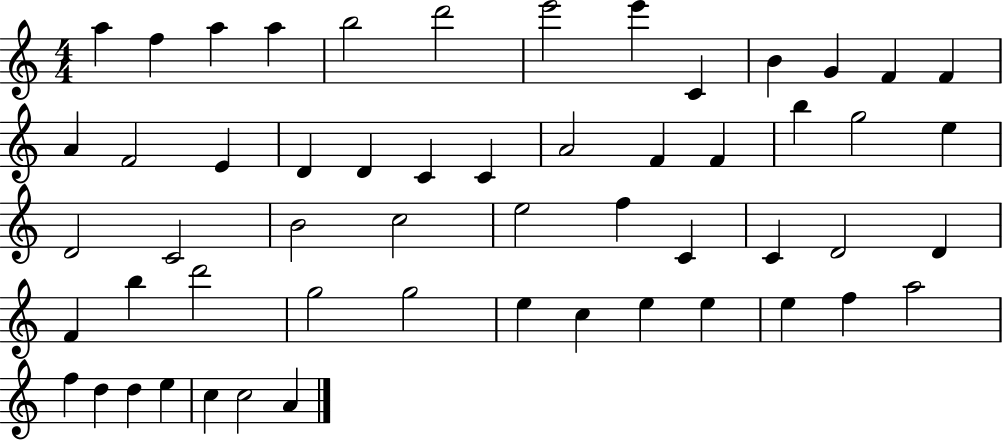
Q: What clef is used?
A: treble